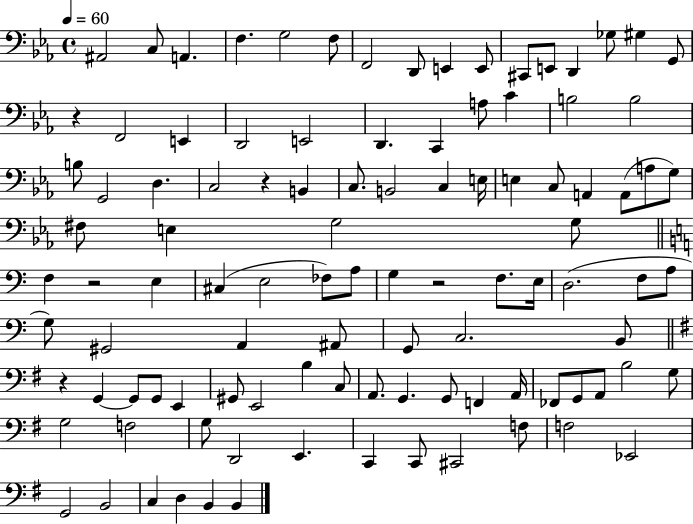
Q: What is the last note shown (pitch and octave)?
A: B2